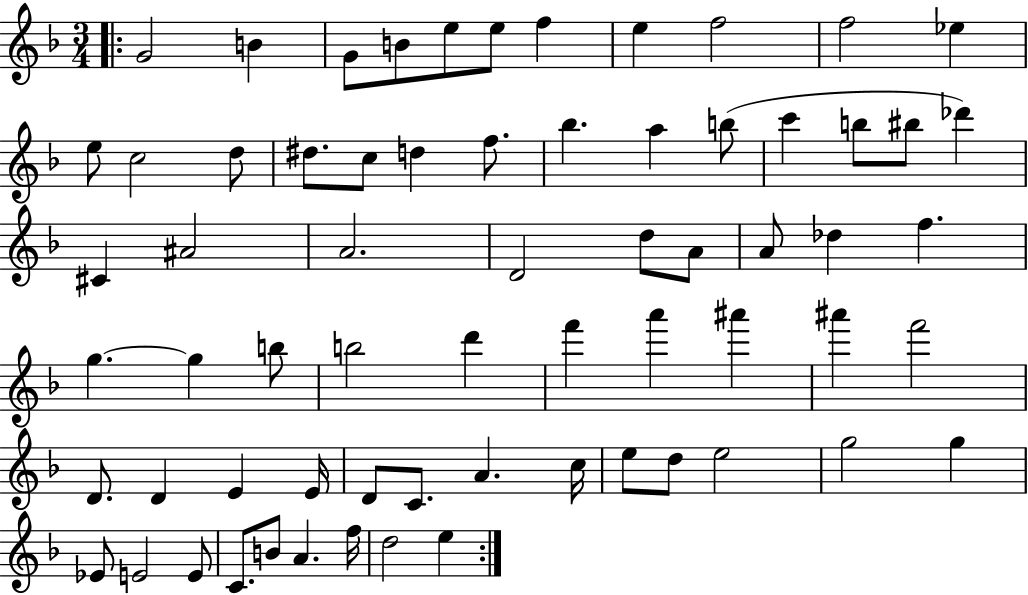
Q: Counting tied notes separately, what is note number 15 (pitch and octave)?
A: D#5